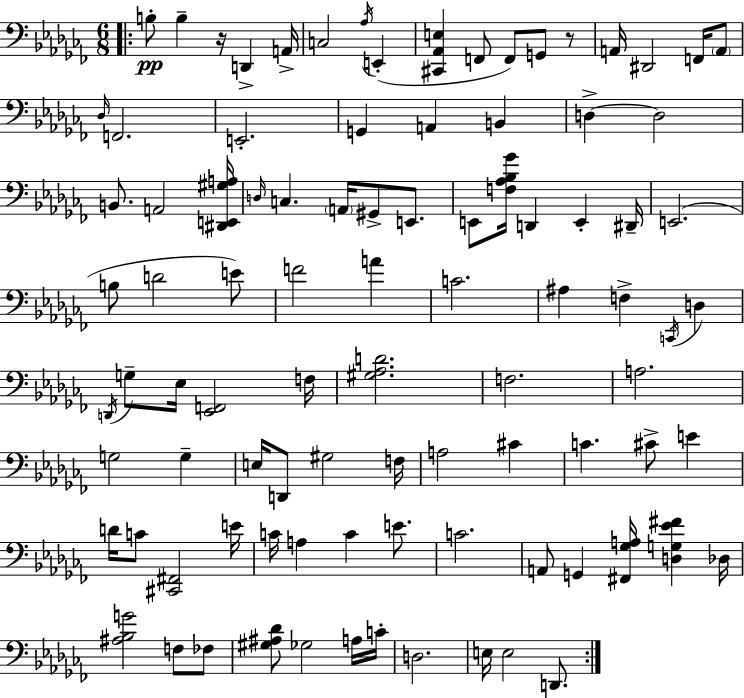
X:1
T:
M:6/8
L:1/8
K:Abm clef=bass
|: !pp!.=B, !tenuto!=B,2 z/2 !accent!=D,,2 !accent!=A,,/2 | =C,4 {/A,/2} (.=E,,2 | [^C,,A,,=E,]2 =F,, =F,,) =G,, z | =A,,/2 ^D,,4 =F,,/2 =A,, |
{D,/2} =F,,6 | .=E,,6 | =G,,2 =A,,2 =B,,2 | !accent!=D,2- =D,4 |
=B,,3/2 =A,,4 [^D,,=E,,^G,=A,]/2 | {=D,/2} =C,3 =A,,/2 !accent!^G,, =E,,3/2 | =E,, [=F,A,B,G]/2 =D,,2 .=E,,2 !tenuto!^D,,/2 | (=E,,6 |
=B, =D4 =E) | =F4 =A2 | =C6 | ^A,2 !accent!=F,2 {/=C,,/2} =D,2 |
{/=D,,/2} !tenuto!=G, E,/2 [E,,=F,,]4 =F,/2 | [^G,A,=D]6 | =F,6 | =A,6 |
=G,4 !tenuto!=G,2 | =E,/2 =D,, ^G,4 =F,/2 | =A,4 ^C2 | =C3 !accent!^C =E2 |
=D/2 =C [^C,,^F,,]4 =E/2 | =C/2 =A,2 =C2 =E3/2 | =C6 | =A,, =G,,2 [^F,,_G,=A,]/2 [=D,=G,E^F]2 _D,/2 |
[^A,B,=G]4 =F, _F, | [^G,^A,D] _G,4 =A,/2 .=C/2 | =D,6 | =E,/2 =E,4 =D,,3/2 :|